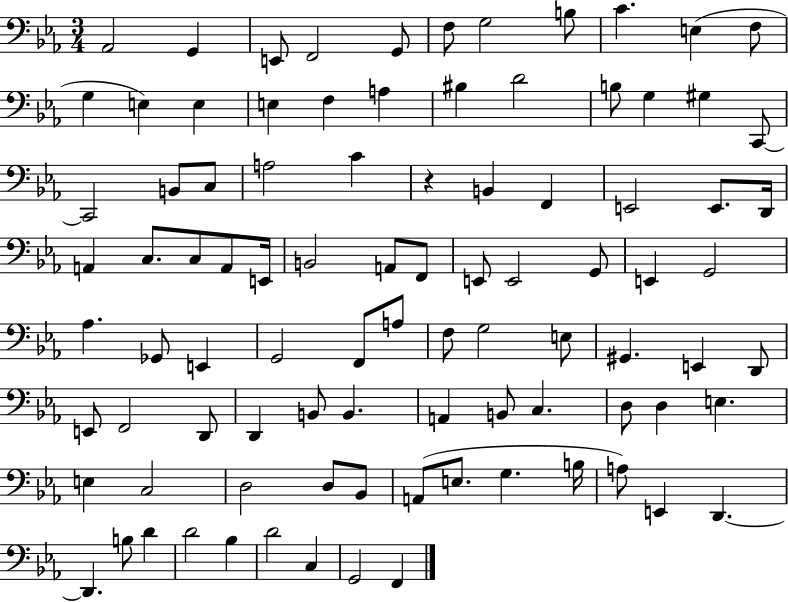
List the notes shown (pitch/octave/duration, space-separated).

Ab2/h G2/q E2/e F2/h G2/e F3/e G3/h B3/e C4/q. E3/q F3/e G3/q E3/q E3/q E3/q F3/q A3/q B#3/q D4/h B3/e G3/q G#3/q C2/e C2/h B2/e C3/e A3/h C4/q R/q B2/q F2/q E2/h E2/e. D2/s A2/q C3/e. C3/e A2/e E2/s B2/h A2/e F2/e E2/e E2/h G2/e E2/q G2/h Ab3/q. Gb2/e E2/q G2/h F2/e A3/e F3/e G3/h E3/e G#2/q. E2/q D2/e E2/e F2/h D2/e D2/q B2/e B2/q. A2/q B2/e C3/q. D3/e D3/q E3/q. E3/q C3/h D3/h D3/e Bb2/e A2/e E3/e. G3/q. B3/s A3/e E2/q D2/q. D2/q. B3/e D4/q D4/h Bb3/q D4/h C3/q G2/h F2/q